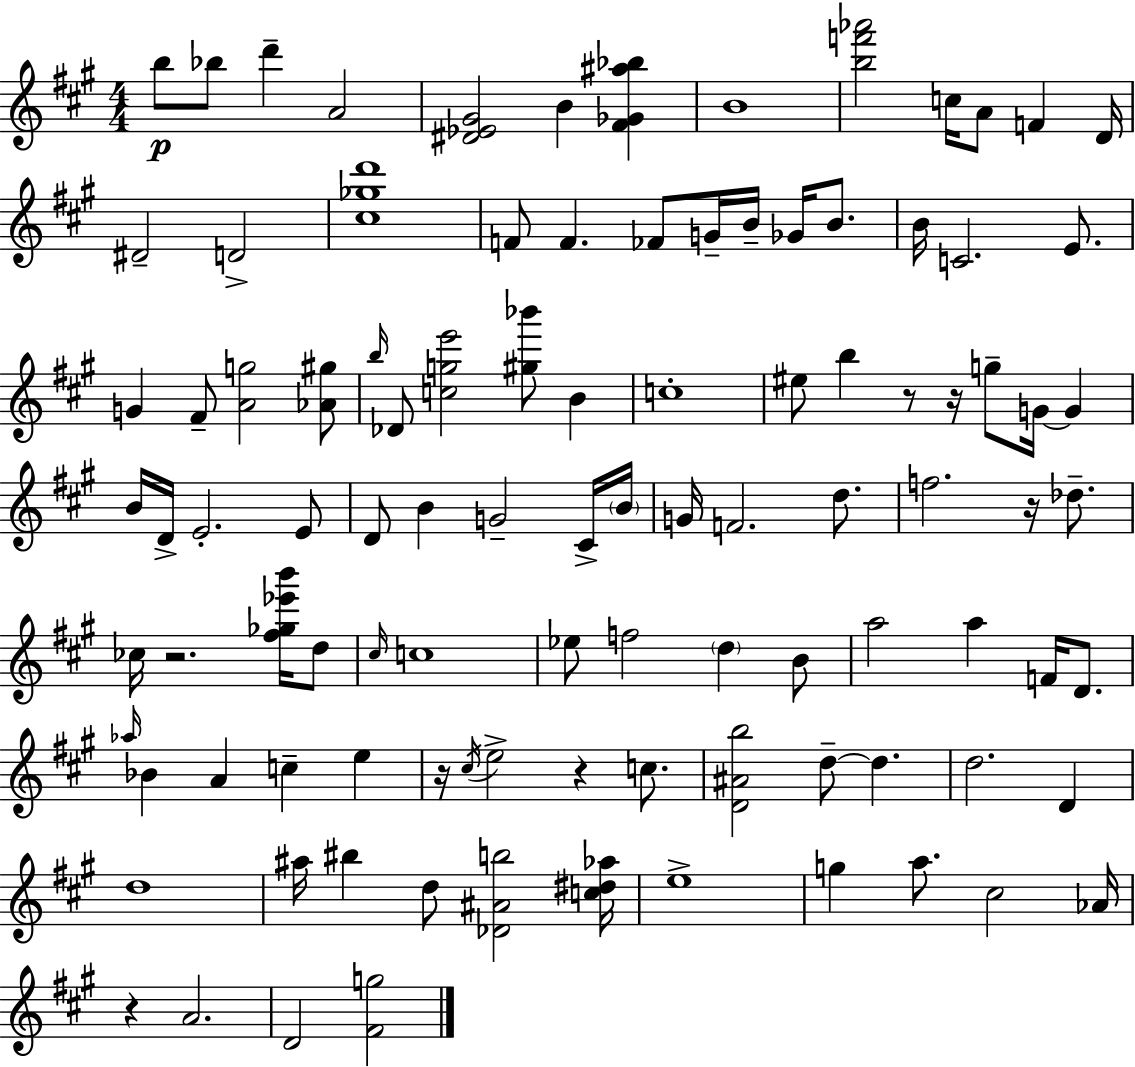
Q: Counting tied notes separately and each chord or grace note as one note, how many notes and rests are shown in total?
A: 102